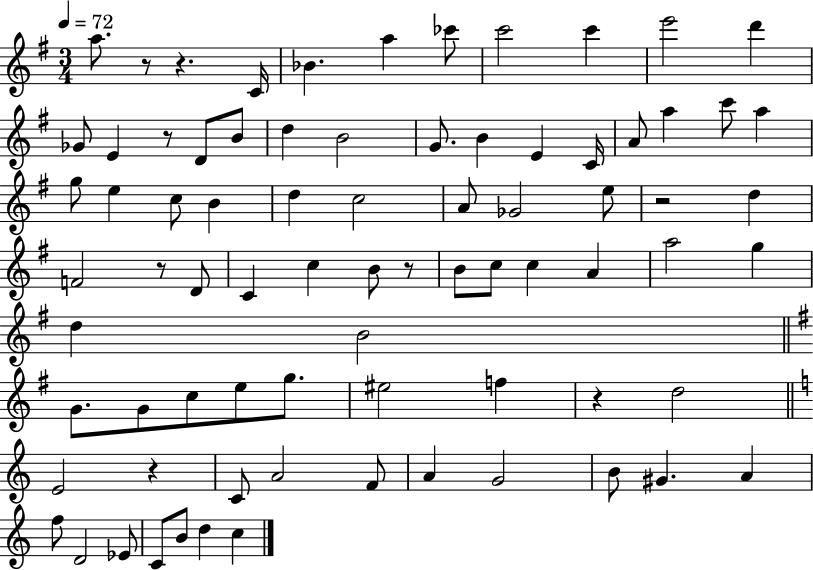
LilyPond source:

{
  \clef treble
  \numericTimeSignature
  \time 3/4
  \key g \major
  \tempo 4 = 72
  a''8. r8 r4. c'16 | bes'4. a''4 ces'''8 | c'''2 c'''4 | e'''2 d'''4 | \break ges'8 e'4 r8 d'8 b'8 | d''4 b'2 | g'8. b'4 e'4 c'16 | a'8 a''4 c'''8 a''4 | \break g''8 e''4 c''8 b'4 | d''4 c''2 | a'8 ges'2 e''8 | r2 d''4 | \break f'2 r8 d'8 | c'4 c''4 b'8 r8 | b'8 c''8 c''4 a'4 | a''2 g''4 | \break d''4 b'2 | \bar "||" \break \key g \major g'8. g'8 c''8 e''8 g''8. | eis''2 f''4 | r4 d''2 | \bar "||" \break \key c \major e'2 r4 | c'8 a'2 f'8 | a'4 g'2 | b'8 gis'4. a'4 | \break f''8 d'2 ees'8 | c'8 b'8 d''4 c''4 | \bar "|."
}